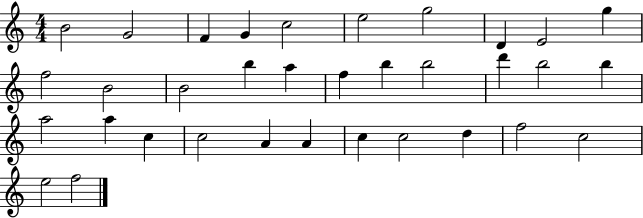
B4/h G4/h F4/q G4/q C5/h E5/h G5/h D4/q E4/h G5/q F5/h B4/h B4/h B5/q A5/q F5/q B5/q B5/h D6/q B5/h B5/q A5/h A5/q C5/q C5/h A4/q A4/q C5/q C5/h D5/q F5/h C5/h E5/h F5/h